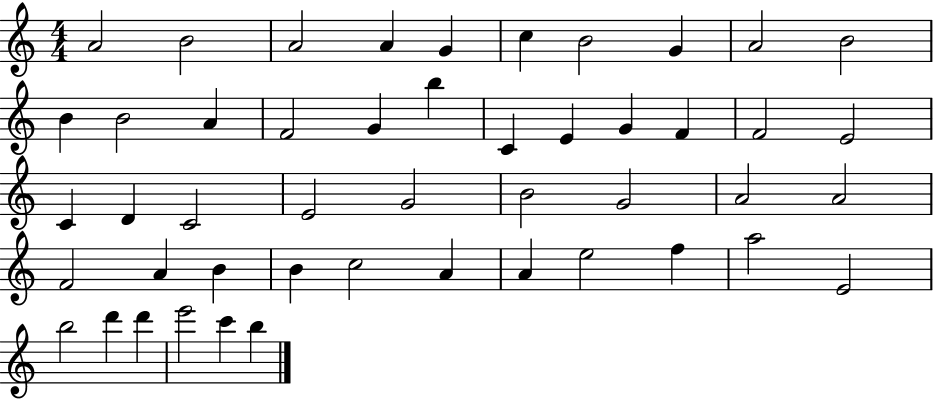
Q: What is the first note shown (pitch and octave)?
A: A4